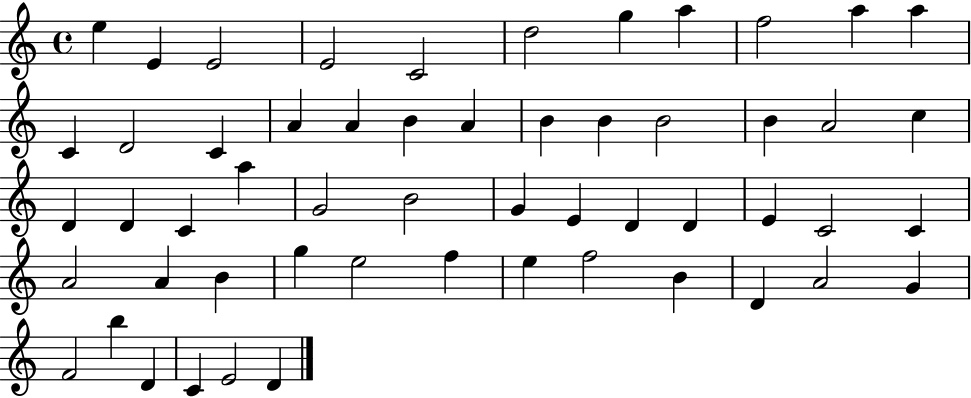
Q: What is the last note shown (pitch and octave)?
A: D4